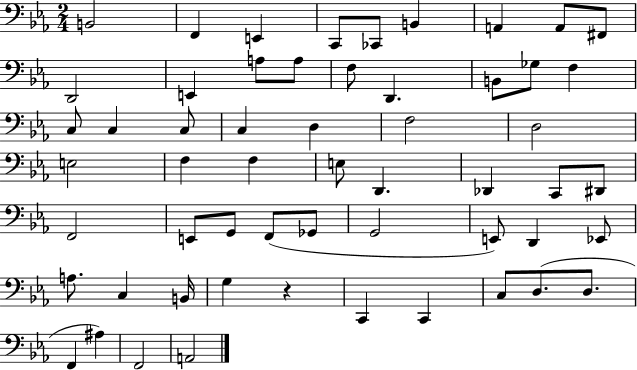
{
  \clef bass
  \numericTimeSignature
  \time 2/4
  \key ees \major
  b,2 | f,4 e,4 | c,8 ces,8 b,4 | a,4 a,8 fis,8 | \break d,2 | e,4 a8 a8 | f8 d,4. | b,8 ges8 f4 | \break c8 c4 c8 | c4 d4 | f2 | d2 | \break e2 | f4 f4 | e8 d,4. | des,4 c,8 dis,8 | \break f,2 | e,8 g,8 f,8( ges,8 | g,2 | e,8) d,4 ees,8 | \break a8. c4 b,16 | g4 r4 | c,4 c,4 | c8 d8.( d8. | \break f,4 ais4) | f,2 | a,2 | \bar "|."
}